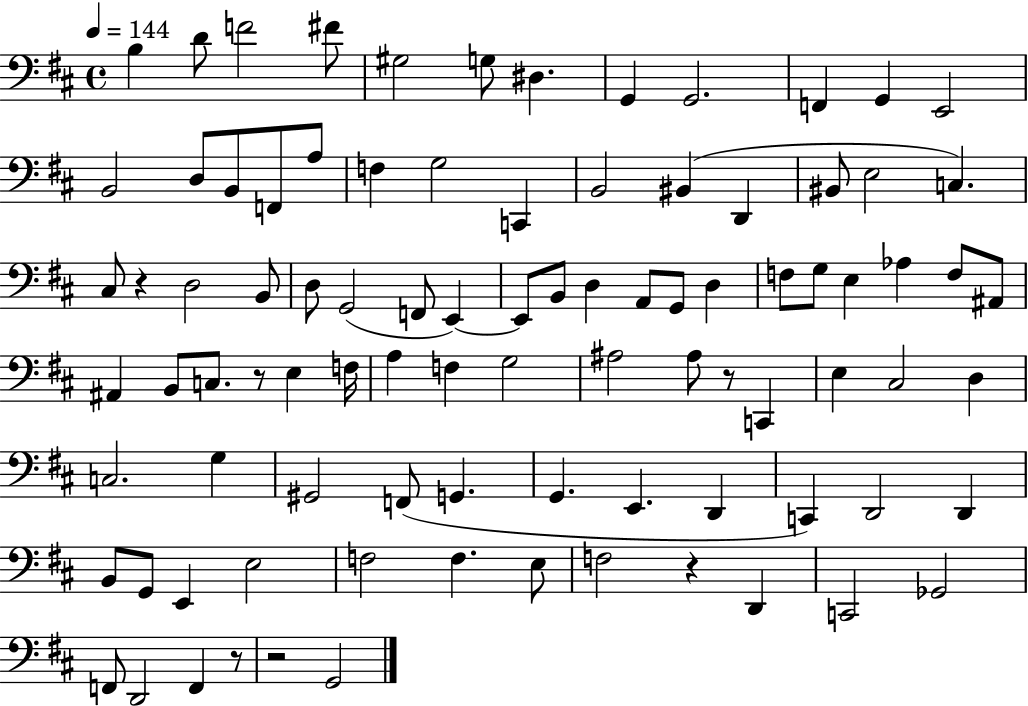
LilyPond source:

{
  \clef bass
  \time 4/4
  \defaultTimeSignature
  \key d \major
  \tempo 4 = 144
  b4 d'8 f'2 fis'8 | gis2 g8 dis4. | g,4 g,2. | f,4 g,4 e,2 | \break b,2 d8 b,8 f,8 a8 | f4 g2 c,4 | b,2 bis,4( d,4 | bis,8 e2 c4.) | \break cis8 r4 d2 b,8 | d8 g,2( f,8 e,4~) | e,8 b,8 d4 a,8 g,8 d4 | f8 g8 e4 aes4 f8 ais,8 | \break ais,4 b,8 c8. r8 e4 f16 | a4 f4 g2 | ais2 ais8 r8 c,4 | e4 cis2 d4 | \break c2. g4 | gis,2 f,8( g,4. | g,4. e,4. d,4 | c,4) d,2 d,4 | \break b,8 g,8 e,4 e2 | f2 f4. e8 | f2 r4 d,4 | c,2 ges,2 | \break f,8 d,2 f,4 r8 | r2 g,2 | \bar "|."
}